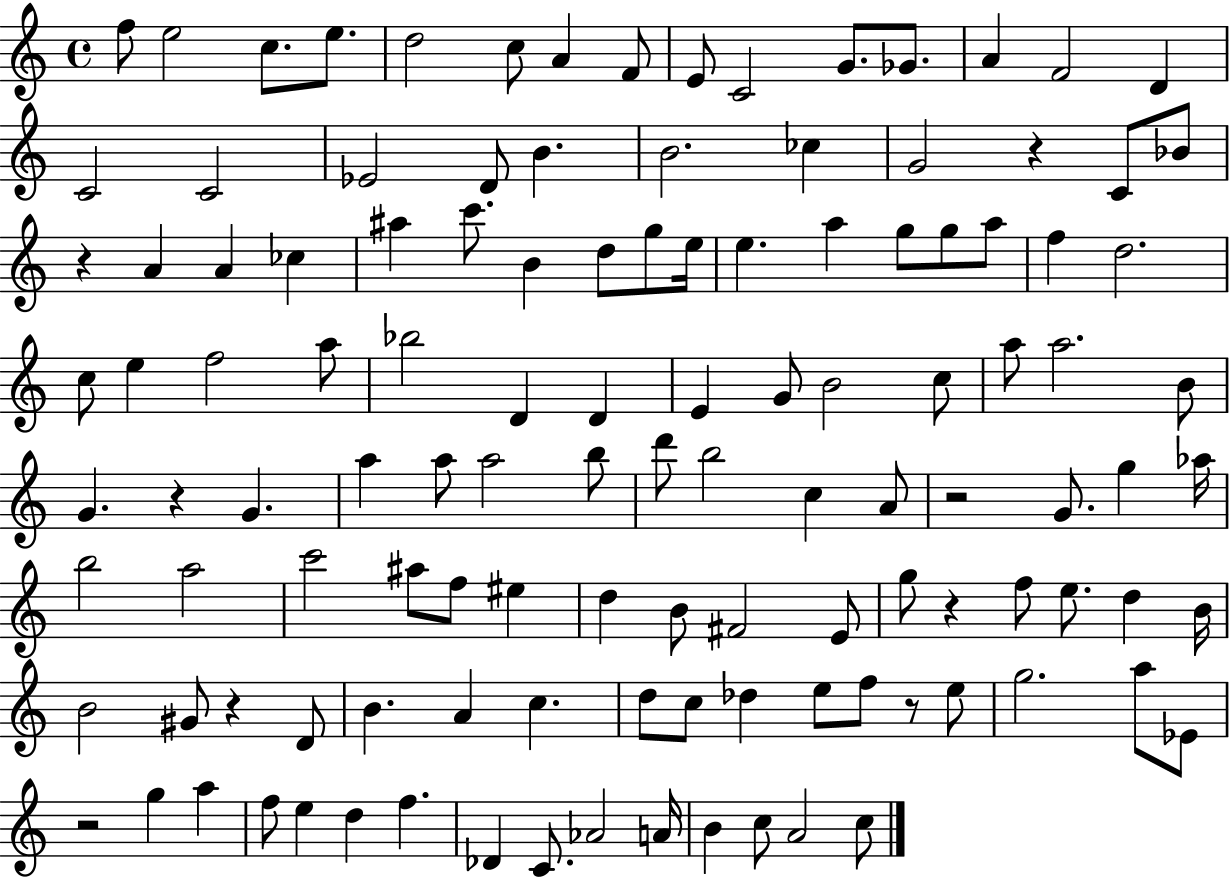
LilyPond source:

{
  \clef treble
  \time 4/4
  \defaultTimeSignature
  \key c \major
  f''8 e''2 c''8. e''8. | d''2 c''8 a'4 f'8 | e'8 c'2 g'8. ges'8. | a'4 f'2 d'4 | \break c'2 c'2 | ees'2 d'8 b'4. | b'2. ces''4 | g'2 r4 c'8 bes'8 | \break r4 a'4 a'4 ces''4 | ais''4 c'''8. b'4 d''8 g''8 e''16 | e''4. a''4 g''8 g''8 a''8 | f''4 d''2. | \break c''8 e''4 f''2 a''8 | bes''2 d'4 d'4 | e'4 g'8 b'2 c''8 | a''8 a''2. b'8 | \break g'4. r4 g'4. | a''4 a''8 a''2 b''8 | d'''8 b''2 c''4 a'8 | r2 g'8. g''4 aes''16 | \break b''2 a''2 | c'''2 ais''8 f''8 eis''4 | d''4 b'8 fis'2 e'8 | g''8 r4 f''8 e''8. d''4 b'16 | \break b'2 gis'8 r4 d'8 | b'4. a'4 c''4. | d''8 c''8 des''4 e''8 f''8 r8 e''8 | g''2. a''8 ees'8 | \break r2 g''4 a''4 | f''8 e''4 d''4 f''4. | des'4 c'8. aes'2 a'16 | b'4 c''8 a'2 c''8 | \break \bar "|."
}